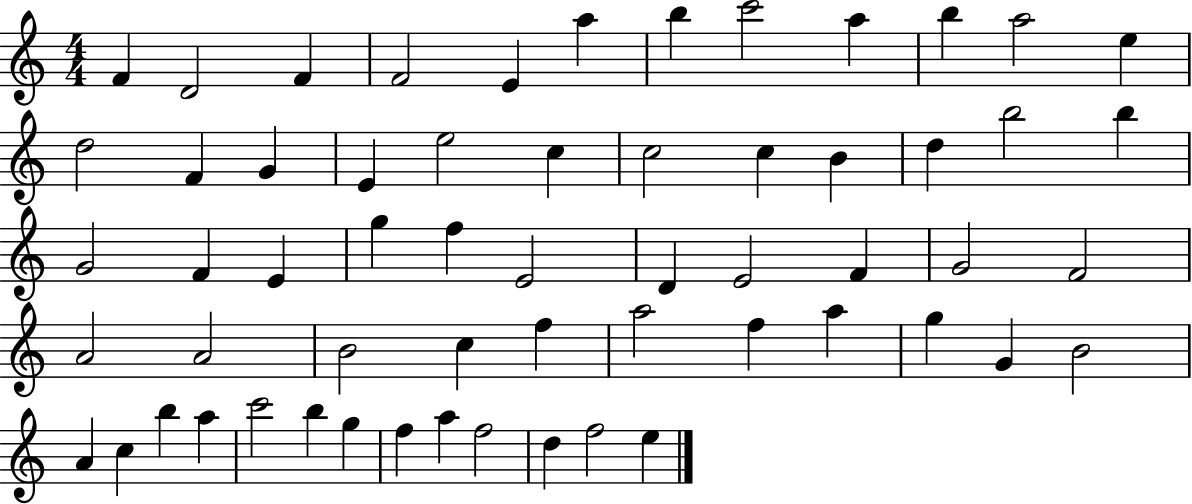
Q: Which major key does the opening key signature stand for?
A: C major